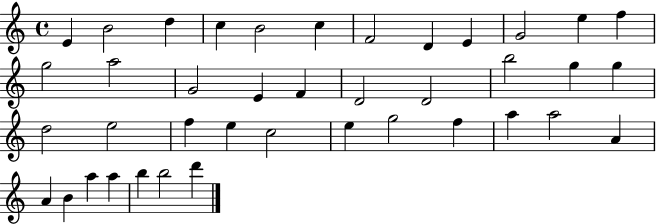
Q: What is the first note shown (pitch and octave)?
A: E4